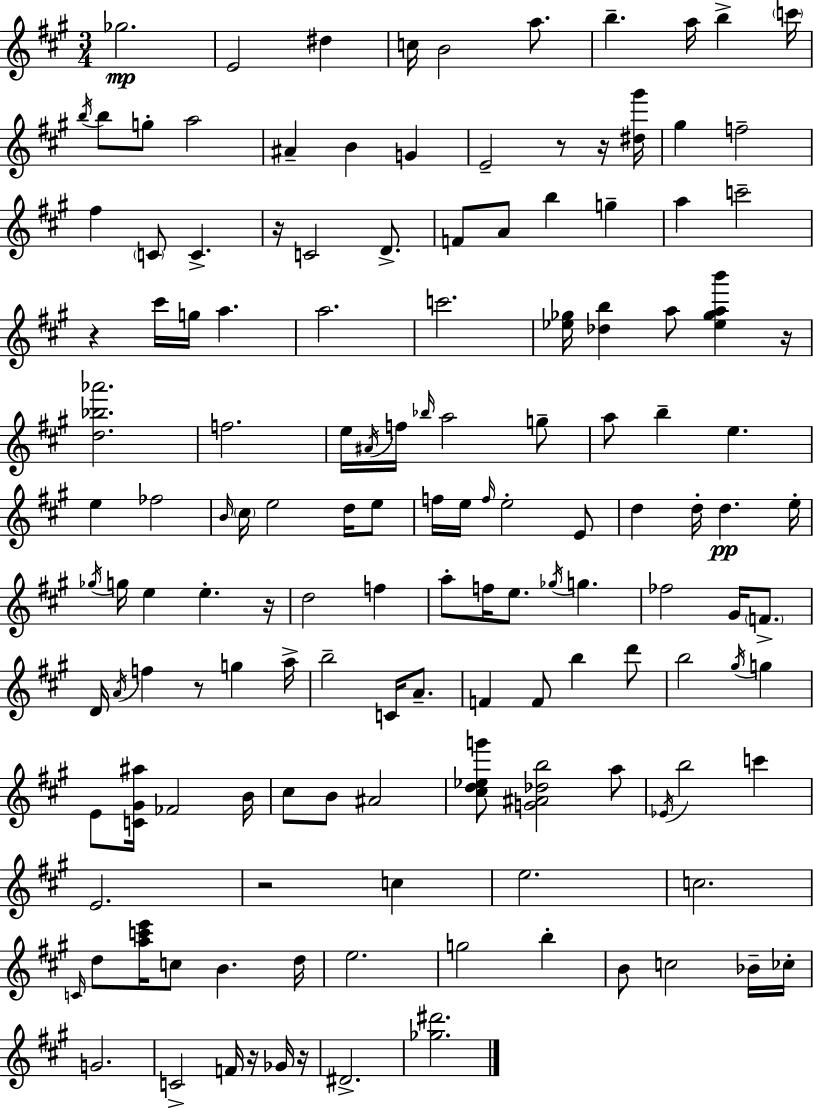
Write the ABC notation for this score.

X:1
T:
M:3/4
L:1/8
K:A
!mp!_g6 | E4 ^d2 | =c/2 B4 a3/2 | !tenuto!b3 a/2 !accent!b2 =c'/2 |
{/b/2} b .=g a4 | !tenuto!^A2 B2 =G2 | !tenuto!E4 z z/2 [^dg']/2 | g2 !tenuto!=f4 |
f2 =C !accent!=C3 | z/2 =C4 !accent!D3/2 | =F A b2 !tenuto!=g2 | a2 !tenuto!=c'4 |
z2 c'/2 =g/2 a3 | a6 | =c'6 | [_e_g]/2 [_db]2 a [_e_gab']2 z/2 |
[d_b_a']6 | =f6 | e/2 {/^A/2} =f/2 {_b/2} =a4 !tenuto!=g | a !tenuto!b2 e3 |
e2 _f4 | {B/2} c/2 e4 d/2 e | =f/2 e/2 {=f/2} .e4 E | d2 .d/2 !pp!d3 .e/2 |
{/_g/2} =g/2 e2 .e3 z/2 | d4 =f2 | .a =f/2 e3/2 {/_g/2} =g3 | _f4 G/2 !accent!=F3/2 |
D/2 {/A/2} =f2 z =g2 !accent!a/2 | !tenuto!b4 =C/2 !tenuto!A3/2 | =F2 =F b2 d' | b4 {/g/2} =g2 |
E [=CG^a]/2 _F4 B/2 | c B ^A4 | [cd_e=g'] [=G^A_db]4 =a | {/_E/2} b4 =c'2 |
E6 | z4 =c2 | e6 | =c6 |
{=C/2} d [a=c'e']/2 =c B3 d/2 | e6 | =g4 .b2 | B =c4 !tenuto!_B/2 ._c/2 |
=G6 | !accent!=C4 =F/2 z/2 _G/2 z/2 | !accent!^D6 | [_g^d']6 |]